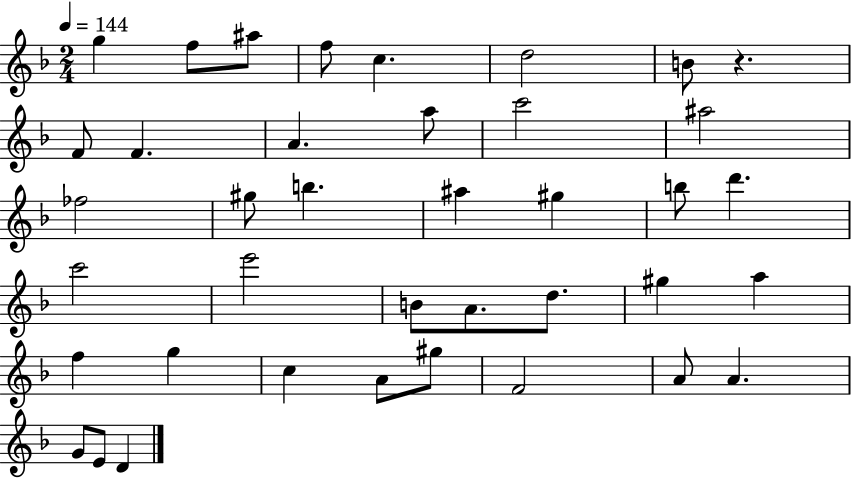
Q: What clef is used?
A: treble